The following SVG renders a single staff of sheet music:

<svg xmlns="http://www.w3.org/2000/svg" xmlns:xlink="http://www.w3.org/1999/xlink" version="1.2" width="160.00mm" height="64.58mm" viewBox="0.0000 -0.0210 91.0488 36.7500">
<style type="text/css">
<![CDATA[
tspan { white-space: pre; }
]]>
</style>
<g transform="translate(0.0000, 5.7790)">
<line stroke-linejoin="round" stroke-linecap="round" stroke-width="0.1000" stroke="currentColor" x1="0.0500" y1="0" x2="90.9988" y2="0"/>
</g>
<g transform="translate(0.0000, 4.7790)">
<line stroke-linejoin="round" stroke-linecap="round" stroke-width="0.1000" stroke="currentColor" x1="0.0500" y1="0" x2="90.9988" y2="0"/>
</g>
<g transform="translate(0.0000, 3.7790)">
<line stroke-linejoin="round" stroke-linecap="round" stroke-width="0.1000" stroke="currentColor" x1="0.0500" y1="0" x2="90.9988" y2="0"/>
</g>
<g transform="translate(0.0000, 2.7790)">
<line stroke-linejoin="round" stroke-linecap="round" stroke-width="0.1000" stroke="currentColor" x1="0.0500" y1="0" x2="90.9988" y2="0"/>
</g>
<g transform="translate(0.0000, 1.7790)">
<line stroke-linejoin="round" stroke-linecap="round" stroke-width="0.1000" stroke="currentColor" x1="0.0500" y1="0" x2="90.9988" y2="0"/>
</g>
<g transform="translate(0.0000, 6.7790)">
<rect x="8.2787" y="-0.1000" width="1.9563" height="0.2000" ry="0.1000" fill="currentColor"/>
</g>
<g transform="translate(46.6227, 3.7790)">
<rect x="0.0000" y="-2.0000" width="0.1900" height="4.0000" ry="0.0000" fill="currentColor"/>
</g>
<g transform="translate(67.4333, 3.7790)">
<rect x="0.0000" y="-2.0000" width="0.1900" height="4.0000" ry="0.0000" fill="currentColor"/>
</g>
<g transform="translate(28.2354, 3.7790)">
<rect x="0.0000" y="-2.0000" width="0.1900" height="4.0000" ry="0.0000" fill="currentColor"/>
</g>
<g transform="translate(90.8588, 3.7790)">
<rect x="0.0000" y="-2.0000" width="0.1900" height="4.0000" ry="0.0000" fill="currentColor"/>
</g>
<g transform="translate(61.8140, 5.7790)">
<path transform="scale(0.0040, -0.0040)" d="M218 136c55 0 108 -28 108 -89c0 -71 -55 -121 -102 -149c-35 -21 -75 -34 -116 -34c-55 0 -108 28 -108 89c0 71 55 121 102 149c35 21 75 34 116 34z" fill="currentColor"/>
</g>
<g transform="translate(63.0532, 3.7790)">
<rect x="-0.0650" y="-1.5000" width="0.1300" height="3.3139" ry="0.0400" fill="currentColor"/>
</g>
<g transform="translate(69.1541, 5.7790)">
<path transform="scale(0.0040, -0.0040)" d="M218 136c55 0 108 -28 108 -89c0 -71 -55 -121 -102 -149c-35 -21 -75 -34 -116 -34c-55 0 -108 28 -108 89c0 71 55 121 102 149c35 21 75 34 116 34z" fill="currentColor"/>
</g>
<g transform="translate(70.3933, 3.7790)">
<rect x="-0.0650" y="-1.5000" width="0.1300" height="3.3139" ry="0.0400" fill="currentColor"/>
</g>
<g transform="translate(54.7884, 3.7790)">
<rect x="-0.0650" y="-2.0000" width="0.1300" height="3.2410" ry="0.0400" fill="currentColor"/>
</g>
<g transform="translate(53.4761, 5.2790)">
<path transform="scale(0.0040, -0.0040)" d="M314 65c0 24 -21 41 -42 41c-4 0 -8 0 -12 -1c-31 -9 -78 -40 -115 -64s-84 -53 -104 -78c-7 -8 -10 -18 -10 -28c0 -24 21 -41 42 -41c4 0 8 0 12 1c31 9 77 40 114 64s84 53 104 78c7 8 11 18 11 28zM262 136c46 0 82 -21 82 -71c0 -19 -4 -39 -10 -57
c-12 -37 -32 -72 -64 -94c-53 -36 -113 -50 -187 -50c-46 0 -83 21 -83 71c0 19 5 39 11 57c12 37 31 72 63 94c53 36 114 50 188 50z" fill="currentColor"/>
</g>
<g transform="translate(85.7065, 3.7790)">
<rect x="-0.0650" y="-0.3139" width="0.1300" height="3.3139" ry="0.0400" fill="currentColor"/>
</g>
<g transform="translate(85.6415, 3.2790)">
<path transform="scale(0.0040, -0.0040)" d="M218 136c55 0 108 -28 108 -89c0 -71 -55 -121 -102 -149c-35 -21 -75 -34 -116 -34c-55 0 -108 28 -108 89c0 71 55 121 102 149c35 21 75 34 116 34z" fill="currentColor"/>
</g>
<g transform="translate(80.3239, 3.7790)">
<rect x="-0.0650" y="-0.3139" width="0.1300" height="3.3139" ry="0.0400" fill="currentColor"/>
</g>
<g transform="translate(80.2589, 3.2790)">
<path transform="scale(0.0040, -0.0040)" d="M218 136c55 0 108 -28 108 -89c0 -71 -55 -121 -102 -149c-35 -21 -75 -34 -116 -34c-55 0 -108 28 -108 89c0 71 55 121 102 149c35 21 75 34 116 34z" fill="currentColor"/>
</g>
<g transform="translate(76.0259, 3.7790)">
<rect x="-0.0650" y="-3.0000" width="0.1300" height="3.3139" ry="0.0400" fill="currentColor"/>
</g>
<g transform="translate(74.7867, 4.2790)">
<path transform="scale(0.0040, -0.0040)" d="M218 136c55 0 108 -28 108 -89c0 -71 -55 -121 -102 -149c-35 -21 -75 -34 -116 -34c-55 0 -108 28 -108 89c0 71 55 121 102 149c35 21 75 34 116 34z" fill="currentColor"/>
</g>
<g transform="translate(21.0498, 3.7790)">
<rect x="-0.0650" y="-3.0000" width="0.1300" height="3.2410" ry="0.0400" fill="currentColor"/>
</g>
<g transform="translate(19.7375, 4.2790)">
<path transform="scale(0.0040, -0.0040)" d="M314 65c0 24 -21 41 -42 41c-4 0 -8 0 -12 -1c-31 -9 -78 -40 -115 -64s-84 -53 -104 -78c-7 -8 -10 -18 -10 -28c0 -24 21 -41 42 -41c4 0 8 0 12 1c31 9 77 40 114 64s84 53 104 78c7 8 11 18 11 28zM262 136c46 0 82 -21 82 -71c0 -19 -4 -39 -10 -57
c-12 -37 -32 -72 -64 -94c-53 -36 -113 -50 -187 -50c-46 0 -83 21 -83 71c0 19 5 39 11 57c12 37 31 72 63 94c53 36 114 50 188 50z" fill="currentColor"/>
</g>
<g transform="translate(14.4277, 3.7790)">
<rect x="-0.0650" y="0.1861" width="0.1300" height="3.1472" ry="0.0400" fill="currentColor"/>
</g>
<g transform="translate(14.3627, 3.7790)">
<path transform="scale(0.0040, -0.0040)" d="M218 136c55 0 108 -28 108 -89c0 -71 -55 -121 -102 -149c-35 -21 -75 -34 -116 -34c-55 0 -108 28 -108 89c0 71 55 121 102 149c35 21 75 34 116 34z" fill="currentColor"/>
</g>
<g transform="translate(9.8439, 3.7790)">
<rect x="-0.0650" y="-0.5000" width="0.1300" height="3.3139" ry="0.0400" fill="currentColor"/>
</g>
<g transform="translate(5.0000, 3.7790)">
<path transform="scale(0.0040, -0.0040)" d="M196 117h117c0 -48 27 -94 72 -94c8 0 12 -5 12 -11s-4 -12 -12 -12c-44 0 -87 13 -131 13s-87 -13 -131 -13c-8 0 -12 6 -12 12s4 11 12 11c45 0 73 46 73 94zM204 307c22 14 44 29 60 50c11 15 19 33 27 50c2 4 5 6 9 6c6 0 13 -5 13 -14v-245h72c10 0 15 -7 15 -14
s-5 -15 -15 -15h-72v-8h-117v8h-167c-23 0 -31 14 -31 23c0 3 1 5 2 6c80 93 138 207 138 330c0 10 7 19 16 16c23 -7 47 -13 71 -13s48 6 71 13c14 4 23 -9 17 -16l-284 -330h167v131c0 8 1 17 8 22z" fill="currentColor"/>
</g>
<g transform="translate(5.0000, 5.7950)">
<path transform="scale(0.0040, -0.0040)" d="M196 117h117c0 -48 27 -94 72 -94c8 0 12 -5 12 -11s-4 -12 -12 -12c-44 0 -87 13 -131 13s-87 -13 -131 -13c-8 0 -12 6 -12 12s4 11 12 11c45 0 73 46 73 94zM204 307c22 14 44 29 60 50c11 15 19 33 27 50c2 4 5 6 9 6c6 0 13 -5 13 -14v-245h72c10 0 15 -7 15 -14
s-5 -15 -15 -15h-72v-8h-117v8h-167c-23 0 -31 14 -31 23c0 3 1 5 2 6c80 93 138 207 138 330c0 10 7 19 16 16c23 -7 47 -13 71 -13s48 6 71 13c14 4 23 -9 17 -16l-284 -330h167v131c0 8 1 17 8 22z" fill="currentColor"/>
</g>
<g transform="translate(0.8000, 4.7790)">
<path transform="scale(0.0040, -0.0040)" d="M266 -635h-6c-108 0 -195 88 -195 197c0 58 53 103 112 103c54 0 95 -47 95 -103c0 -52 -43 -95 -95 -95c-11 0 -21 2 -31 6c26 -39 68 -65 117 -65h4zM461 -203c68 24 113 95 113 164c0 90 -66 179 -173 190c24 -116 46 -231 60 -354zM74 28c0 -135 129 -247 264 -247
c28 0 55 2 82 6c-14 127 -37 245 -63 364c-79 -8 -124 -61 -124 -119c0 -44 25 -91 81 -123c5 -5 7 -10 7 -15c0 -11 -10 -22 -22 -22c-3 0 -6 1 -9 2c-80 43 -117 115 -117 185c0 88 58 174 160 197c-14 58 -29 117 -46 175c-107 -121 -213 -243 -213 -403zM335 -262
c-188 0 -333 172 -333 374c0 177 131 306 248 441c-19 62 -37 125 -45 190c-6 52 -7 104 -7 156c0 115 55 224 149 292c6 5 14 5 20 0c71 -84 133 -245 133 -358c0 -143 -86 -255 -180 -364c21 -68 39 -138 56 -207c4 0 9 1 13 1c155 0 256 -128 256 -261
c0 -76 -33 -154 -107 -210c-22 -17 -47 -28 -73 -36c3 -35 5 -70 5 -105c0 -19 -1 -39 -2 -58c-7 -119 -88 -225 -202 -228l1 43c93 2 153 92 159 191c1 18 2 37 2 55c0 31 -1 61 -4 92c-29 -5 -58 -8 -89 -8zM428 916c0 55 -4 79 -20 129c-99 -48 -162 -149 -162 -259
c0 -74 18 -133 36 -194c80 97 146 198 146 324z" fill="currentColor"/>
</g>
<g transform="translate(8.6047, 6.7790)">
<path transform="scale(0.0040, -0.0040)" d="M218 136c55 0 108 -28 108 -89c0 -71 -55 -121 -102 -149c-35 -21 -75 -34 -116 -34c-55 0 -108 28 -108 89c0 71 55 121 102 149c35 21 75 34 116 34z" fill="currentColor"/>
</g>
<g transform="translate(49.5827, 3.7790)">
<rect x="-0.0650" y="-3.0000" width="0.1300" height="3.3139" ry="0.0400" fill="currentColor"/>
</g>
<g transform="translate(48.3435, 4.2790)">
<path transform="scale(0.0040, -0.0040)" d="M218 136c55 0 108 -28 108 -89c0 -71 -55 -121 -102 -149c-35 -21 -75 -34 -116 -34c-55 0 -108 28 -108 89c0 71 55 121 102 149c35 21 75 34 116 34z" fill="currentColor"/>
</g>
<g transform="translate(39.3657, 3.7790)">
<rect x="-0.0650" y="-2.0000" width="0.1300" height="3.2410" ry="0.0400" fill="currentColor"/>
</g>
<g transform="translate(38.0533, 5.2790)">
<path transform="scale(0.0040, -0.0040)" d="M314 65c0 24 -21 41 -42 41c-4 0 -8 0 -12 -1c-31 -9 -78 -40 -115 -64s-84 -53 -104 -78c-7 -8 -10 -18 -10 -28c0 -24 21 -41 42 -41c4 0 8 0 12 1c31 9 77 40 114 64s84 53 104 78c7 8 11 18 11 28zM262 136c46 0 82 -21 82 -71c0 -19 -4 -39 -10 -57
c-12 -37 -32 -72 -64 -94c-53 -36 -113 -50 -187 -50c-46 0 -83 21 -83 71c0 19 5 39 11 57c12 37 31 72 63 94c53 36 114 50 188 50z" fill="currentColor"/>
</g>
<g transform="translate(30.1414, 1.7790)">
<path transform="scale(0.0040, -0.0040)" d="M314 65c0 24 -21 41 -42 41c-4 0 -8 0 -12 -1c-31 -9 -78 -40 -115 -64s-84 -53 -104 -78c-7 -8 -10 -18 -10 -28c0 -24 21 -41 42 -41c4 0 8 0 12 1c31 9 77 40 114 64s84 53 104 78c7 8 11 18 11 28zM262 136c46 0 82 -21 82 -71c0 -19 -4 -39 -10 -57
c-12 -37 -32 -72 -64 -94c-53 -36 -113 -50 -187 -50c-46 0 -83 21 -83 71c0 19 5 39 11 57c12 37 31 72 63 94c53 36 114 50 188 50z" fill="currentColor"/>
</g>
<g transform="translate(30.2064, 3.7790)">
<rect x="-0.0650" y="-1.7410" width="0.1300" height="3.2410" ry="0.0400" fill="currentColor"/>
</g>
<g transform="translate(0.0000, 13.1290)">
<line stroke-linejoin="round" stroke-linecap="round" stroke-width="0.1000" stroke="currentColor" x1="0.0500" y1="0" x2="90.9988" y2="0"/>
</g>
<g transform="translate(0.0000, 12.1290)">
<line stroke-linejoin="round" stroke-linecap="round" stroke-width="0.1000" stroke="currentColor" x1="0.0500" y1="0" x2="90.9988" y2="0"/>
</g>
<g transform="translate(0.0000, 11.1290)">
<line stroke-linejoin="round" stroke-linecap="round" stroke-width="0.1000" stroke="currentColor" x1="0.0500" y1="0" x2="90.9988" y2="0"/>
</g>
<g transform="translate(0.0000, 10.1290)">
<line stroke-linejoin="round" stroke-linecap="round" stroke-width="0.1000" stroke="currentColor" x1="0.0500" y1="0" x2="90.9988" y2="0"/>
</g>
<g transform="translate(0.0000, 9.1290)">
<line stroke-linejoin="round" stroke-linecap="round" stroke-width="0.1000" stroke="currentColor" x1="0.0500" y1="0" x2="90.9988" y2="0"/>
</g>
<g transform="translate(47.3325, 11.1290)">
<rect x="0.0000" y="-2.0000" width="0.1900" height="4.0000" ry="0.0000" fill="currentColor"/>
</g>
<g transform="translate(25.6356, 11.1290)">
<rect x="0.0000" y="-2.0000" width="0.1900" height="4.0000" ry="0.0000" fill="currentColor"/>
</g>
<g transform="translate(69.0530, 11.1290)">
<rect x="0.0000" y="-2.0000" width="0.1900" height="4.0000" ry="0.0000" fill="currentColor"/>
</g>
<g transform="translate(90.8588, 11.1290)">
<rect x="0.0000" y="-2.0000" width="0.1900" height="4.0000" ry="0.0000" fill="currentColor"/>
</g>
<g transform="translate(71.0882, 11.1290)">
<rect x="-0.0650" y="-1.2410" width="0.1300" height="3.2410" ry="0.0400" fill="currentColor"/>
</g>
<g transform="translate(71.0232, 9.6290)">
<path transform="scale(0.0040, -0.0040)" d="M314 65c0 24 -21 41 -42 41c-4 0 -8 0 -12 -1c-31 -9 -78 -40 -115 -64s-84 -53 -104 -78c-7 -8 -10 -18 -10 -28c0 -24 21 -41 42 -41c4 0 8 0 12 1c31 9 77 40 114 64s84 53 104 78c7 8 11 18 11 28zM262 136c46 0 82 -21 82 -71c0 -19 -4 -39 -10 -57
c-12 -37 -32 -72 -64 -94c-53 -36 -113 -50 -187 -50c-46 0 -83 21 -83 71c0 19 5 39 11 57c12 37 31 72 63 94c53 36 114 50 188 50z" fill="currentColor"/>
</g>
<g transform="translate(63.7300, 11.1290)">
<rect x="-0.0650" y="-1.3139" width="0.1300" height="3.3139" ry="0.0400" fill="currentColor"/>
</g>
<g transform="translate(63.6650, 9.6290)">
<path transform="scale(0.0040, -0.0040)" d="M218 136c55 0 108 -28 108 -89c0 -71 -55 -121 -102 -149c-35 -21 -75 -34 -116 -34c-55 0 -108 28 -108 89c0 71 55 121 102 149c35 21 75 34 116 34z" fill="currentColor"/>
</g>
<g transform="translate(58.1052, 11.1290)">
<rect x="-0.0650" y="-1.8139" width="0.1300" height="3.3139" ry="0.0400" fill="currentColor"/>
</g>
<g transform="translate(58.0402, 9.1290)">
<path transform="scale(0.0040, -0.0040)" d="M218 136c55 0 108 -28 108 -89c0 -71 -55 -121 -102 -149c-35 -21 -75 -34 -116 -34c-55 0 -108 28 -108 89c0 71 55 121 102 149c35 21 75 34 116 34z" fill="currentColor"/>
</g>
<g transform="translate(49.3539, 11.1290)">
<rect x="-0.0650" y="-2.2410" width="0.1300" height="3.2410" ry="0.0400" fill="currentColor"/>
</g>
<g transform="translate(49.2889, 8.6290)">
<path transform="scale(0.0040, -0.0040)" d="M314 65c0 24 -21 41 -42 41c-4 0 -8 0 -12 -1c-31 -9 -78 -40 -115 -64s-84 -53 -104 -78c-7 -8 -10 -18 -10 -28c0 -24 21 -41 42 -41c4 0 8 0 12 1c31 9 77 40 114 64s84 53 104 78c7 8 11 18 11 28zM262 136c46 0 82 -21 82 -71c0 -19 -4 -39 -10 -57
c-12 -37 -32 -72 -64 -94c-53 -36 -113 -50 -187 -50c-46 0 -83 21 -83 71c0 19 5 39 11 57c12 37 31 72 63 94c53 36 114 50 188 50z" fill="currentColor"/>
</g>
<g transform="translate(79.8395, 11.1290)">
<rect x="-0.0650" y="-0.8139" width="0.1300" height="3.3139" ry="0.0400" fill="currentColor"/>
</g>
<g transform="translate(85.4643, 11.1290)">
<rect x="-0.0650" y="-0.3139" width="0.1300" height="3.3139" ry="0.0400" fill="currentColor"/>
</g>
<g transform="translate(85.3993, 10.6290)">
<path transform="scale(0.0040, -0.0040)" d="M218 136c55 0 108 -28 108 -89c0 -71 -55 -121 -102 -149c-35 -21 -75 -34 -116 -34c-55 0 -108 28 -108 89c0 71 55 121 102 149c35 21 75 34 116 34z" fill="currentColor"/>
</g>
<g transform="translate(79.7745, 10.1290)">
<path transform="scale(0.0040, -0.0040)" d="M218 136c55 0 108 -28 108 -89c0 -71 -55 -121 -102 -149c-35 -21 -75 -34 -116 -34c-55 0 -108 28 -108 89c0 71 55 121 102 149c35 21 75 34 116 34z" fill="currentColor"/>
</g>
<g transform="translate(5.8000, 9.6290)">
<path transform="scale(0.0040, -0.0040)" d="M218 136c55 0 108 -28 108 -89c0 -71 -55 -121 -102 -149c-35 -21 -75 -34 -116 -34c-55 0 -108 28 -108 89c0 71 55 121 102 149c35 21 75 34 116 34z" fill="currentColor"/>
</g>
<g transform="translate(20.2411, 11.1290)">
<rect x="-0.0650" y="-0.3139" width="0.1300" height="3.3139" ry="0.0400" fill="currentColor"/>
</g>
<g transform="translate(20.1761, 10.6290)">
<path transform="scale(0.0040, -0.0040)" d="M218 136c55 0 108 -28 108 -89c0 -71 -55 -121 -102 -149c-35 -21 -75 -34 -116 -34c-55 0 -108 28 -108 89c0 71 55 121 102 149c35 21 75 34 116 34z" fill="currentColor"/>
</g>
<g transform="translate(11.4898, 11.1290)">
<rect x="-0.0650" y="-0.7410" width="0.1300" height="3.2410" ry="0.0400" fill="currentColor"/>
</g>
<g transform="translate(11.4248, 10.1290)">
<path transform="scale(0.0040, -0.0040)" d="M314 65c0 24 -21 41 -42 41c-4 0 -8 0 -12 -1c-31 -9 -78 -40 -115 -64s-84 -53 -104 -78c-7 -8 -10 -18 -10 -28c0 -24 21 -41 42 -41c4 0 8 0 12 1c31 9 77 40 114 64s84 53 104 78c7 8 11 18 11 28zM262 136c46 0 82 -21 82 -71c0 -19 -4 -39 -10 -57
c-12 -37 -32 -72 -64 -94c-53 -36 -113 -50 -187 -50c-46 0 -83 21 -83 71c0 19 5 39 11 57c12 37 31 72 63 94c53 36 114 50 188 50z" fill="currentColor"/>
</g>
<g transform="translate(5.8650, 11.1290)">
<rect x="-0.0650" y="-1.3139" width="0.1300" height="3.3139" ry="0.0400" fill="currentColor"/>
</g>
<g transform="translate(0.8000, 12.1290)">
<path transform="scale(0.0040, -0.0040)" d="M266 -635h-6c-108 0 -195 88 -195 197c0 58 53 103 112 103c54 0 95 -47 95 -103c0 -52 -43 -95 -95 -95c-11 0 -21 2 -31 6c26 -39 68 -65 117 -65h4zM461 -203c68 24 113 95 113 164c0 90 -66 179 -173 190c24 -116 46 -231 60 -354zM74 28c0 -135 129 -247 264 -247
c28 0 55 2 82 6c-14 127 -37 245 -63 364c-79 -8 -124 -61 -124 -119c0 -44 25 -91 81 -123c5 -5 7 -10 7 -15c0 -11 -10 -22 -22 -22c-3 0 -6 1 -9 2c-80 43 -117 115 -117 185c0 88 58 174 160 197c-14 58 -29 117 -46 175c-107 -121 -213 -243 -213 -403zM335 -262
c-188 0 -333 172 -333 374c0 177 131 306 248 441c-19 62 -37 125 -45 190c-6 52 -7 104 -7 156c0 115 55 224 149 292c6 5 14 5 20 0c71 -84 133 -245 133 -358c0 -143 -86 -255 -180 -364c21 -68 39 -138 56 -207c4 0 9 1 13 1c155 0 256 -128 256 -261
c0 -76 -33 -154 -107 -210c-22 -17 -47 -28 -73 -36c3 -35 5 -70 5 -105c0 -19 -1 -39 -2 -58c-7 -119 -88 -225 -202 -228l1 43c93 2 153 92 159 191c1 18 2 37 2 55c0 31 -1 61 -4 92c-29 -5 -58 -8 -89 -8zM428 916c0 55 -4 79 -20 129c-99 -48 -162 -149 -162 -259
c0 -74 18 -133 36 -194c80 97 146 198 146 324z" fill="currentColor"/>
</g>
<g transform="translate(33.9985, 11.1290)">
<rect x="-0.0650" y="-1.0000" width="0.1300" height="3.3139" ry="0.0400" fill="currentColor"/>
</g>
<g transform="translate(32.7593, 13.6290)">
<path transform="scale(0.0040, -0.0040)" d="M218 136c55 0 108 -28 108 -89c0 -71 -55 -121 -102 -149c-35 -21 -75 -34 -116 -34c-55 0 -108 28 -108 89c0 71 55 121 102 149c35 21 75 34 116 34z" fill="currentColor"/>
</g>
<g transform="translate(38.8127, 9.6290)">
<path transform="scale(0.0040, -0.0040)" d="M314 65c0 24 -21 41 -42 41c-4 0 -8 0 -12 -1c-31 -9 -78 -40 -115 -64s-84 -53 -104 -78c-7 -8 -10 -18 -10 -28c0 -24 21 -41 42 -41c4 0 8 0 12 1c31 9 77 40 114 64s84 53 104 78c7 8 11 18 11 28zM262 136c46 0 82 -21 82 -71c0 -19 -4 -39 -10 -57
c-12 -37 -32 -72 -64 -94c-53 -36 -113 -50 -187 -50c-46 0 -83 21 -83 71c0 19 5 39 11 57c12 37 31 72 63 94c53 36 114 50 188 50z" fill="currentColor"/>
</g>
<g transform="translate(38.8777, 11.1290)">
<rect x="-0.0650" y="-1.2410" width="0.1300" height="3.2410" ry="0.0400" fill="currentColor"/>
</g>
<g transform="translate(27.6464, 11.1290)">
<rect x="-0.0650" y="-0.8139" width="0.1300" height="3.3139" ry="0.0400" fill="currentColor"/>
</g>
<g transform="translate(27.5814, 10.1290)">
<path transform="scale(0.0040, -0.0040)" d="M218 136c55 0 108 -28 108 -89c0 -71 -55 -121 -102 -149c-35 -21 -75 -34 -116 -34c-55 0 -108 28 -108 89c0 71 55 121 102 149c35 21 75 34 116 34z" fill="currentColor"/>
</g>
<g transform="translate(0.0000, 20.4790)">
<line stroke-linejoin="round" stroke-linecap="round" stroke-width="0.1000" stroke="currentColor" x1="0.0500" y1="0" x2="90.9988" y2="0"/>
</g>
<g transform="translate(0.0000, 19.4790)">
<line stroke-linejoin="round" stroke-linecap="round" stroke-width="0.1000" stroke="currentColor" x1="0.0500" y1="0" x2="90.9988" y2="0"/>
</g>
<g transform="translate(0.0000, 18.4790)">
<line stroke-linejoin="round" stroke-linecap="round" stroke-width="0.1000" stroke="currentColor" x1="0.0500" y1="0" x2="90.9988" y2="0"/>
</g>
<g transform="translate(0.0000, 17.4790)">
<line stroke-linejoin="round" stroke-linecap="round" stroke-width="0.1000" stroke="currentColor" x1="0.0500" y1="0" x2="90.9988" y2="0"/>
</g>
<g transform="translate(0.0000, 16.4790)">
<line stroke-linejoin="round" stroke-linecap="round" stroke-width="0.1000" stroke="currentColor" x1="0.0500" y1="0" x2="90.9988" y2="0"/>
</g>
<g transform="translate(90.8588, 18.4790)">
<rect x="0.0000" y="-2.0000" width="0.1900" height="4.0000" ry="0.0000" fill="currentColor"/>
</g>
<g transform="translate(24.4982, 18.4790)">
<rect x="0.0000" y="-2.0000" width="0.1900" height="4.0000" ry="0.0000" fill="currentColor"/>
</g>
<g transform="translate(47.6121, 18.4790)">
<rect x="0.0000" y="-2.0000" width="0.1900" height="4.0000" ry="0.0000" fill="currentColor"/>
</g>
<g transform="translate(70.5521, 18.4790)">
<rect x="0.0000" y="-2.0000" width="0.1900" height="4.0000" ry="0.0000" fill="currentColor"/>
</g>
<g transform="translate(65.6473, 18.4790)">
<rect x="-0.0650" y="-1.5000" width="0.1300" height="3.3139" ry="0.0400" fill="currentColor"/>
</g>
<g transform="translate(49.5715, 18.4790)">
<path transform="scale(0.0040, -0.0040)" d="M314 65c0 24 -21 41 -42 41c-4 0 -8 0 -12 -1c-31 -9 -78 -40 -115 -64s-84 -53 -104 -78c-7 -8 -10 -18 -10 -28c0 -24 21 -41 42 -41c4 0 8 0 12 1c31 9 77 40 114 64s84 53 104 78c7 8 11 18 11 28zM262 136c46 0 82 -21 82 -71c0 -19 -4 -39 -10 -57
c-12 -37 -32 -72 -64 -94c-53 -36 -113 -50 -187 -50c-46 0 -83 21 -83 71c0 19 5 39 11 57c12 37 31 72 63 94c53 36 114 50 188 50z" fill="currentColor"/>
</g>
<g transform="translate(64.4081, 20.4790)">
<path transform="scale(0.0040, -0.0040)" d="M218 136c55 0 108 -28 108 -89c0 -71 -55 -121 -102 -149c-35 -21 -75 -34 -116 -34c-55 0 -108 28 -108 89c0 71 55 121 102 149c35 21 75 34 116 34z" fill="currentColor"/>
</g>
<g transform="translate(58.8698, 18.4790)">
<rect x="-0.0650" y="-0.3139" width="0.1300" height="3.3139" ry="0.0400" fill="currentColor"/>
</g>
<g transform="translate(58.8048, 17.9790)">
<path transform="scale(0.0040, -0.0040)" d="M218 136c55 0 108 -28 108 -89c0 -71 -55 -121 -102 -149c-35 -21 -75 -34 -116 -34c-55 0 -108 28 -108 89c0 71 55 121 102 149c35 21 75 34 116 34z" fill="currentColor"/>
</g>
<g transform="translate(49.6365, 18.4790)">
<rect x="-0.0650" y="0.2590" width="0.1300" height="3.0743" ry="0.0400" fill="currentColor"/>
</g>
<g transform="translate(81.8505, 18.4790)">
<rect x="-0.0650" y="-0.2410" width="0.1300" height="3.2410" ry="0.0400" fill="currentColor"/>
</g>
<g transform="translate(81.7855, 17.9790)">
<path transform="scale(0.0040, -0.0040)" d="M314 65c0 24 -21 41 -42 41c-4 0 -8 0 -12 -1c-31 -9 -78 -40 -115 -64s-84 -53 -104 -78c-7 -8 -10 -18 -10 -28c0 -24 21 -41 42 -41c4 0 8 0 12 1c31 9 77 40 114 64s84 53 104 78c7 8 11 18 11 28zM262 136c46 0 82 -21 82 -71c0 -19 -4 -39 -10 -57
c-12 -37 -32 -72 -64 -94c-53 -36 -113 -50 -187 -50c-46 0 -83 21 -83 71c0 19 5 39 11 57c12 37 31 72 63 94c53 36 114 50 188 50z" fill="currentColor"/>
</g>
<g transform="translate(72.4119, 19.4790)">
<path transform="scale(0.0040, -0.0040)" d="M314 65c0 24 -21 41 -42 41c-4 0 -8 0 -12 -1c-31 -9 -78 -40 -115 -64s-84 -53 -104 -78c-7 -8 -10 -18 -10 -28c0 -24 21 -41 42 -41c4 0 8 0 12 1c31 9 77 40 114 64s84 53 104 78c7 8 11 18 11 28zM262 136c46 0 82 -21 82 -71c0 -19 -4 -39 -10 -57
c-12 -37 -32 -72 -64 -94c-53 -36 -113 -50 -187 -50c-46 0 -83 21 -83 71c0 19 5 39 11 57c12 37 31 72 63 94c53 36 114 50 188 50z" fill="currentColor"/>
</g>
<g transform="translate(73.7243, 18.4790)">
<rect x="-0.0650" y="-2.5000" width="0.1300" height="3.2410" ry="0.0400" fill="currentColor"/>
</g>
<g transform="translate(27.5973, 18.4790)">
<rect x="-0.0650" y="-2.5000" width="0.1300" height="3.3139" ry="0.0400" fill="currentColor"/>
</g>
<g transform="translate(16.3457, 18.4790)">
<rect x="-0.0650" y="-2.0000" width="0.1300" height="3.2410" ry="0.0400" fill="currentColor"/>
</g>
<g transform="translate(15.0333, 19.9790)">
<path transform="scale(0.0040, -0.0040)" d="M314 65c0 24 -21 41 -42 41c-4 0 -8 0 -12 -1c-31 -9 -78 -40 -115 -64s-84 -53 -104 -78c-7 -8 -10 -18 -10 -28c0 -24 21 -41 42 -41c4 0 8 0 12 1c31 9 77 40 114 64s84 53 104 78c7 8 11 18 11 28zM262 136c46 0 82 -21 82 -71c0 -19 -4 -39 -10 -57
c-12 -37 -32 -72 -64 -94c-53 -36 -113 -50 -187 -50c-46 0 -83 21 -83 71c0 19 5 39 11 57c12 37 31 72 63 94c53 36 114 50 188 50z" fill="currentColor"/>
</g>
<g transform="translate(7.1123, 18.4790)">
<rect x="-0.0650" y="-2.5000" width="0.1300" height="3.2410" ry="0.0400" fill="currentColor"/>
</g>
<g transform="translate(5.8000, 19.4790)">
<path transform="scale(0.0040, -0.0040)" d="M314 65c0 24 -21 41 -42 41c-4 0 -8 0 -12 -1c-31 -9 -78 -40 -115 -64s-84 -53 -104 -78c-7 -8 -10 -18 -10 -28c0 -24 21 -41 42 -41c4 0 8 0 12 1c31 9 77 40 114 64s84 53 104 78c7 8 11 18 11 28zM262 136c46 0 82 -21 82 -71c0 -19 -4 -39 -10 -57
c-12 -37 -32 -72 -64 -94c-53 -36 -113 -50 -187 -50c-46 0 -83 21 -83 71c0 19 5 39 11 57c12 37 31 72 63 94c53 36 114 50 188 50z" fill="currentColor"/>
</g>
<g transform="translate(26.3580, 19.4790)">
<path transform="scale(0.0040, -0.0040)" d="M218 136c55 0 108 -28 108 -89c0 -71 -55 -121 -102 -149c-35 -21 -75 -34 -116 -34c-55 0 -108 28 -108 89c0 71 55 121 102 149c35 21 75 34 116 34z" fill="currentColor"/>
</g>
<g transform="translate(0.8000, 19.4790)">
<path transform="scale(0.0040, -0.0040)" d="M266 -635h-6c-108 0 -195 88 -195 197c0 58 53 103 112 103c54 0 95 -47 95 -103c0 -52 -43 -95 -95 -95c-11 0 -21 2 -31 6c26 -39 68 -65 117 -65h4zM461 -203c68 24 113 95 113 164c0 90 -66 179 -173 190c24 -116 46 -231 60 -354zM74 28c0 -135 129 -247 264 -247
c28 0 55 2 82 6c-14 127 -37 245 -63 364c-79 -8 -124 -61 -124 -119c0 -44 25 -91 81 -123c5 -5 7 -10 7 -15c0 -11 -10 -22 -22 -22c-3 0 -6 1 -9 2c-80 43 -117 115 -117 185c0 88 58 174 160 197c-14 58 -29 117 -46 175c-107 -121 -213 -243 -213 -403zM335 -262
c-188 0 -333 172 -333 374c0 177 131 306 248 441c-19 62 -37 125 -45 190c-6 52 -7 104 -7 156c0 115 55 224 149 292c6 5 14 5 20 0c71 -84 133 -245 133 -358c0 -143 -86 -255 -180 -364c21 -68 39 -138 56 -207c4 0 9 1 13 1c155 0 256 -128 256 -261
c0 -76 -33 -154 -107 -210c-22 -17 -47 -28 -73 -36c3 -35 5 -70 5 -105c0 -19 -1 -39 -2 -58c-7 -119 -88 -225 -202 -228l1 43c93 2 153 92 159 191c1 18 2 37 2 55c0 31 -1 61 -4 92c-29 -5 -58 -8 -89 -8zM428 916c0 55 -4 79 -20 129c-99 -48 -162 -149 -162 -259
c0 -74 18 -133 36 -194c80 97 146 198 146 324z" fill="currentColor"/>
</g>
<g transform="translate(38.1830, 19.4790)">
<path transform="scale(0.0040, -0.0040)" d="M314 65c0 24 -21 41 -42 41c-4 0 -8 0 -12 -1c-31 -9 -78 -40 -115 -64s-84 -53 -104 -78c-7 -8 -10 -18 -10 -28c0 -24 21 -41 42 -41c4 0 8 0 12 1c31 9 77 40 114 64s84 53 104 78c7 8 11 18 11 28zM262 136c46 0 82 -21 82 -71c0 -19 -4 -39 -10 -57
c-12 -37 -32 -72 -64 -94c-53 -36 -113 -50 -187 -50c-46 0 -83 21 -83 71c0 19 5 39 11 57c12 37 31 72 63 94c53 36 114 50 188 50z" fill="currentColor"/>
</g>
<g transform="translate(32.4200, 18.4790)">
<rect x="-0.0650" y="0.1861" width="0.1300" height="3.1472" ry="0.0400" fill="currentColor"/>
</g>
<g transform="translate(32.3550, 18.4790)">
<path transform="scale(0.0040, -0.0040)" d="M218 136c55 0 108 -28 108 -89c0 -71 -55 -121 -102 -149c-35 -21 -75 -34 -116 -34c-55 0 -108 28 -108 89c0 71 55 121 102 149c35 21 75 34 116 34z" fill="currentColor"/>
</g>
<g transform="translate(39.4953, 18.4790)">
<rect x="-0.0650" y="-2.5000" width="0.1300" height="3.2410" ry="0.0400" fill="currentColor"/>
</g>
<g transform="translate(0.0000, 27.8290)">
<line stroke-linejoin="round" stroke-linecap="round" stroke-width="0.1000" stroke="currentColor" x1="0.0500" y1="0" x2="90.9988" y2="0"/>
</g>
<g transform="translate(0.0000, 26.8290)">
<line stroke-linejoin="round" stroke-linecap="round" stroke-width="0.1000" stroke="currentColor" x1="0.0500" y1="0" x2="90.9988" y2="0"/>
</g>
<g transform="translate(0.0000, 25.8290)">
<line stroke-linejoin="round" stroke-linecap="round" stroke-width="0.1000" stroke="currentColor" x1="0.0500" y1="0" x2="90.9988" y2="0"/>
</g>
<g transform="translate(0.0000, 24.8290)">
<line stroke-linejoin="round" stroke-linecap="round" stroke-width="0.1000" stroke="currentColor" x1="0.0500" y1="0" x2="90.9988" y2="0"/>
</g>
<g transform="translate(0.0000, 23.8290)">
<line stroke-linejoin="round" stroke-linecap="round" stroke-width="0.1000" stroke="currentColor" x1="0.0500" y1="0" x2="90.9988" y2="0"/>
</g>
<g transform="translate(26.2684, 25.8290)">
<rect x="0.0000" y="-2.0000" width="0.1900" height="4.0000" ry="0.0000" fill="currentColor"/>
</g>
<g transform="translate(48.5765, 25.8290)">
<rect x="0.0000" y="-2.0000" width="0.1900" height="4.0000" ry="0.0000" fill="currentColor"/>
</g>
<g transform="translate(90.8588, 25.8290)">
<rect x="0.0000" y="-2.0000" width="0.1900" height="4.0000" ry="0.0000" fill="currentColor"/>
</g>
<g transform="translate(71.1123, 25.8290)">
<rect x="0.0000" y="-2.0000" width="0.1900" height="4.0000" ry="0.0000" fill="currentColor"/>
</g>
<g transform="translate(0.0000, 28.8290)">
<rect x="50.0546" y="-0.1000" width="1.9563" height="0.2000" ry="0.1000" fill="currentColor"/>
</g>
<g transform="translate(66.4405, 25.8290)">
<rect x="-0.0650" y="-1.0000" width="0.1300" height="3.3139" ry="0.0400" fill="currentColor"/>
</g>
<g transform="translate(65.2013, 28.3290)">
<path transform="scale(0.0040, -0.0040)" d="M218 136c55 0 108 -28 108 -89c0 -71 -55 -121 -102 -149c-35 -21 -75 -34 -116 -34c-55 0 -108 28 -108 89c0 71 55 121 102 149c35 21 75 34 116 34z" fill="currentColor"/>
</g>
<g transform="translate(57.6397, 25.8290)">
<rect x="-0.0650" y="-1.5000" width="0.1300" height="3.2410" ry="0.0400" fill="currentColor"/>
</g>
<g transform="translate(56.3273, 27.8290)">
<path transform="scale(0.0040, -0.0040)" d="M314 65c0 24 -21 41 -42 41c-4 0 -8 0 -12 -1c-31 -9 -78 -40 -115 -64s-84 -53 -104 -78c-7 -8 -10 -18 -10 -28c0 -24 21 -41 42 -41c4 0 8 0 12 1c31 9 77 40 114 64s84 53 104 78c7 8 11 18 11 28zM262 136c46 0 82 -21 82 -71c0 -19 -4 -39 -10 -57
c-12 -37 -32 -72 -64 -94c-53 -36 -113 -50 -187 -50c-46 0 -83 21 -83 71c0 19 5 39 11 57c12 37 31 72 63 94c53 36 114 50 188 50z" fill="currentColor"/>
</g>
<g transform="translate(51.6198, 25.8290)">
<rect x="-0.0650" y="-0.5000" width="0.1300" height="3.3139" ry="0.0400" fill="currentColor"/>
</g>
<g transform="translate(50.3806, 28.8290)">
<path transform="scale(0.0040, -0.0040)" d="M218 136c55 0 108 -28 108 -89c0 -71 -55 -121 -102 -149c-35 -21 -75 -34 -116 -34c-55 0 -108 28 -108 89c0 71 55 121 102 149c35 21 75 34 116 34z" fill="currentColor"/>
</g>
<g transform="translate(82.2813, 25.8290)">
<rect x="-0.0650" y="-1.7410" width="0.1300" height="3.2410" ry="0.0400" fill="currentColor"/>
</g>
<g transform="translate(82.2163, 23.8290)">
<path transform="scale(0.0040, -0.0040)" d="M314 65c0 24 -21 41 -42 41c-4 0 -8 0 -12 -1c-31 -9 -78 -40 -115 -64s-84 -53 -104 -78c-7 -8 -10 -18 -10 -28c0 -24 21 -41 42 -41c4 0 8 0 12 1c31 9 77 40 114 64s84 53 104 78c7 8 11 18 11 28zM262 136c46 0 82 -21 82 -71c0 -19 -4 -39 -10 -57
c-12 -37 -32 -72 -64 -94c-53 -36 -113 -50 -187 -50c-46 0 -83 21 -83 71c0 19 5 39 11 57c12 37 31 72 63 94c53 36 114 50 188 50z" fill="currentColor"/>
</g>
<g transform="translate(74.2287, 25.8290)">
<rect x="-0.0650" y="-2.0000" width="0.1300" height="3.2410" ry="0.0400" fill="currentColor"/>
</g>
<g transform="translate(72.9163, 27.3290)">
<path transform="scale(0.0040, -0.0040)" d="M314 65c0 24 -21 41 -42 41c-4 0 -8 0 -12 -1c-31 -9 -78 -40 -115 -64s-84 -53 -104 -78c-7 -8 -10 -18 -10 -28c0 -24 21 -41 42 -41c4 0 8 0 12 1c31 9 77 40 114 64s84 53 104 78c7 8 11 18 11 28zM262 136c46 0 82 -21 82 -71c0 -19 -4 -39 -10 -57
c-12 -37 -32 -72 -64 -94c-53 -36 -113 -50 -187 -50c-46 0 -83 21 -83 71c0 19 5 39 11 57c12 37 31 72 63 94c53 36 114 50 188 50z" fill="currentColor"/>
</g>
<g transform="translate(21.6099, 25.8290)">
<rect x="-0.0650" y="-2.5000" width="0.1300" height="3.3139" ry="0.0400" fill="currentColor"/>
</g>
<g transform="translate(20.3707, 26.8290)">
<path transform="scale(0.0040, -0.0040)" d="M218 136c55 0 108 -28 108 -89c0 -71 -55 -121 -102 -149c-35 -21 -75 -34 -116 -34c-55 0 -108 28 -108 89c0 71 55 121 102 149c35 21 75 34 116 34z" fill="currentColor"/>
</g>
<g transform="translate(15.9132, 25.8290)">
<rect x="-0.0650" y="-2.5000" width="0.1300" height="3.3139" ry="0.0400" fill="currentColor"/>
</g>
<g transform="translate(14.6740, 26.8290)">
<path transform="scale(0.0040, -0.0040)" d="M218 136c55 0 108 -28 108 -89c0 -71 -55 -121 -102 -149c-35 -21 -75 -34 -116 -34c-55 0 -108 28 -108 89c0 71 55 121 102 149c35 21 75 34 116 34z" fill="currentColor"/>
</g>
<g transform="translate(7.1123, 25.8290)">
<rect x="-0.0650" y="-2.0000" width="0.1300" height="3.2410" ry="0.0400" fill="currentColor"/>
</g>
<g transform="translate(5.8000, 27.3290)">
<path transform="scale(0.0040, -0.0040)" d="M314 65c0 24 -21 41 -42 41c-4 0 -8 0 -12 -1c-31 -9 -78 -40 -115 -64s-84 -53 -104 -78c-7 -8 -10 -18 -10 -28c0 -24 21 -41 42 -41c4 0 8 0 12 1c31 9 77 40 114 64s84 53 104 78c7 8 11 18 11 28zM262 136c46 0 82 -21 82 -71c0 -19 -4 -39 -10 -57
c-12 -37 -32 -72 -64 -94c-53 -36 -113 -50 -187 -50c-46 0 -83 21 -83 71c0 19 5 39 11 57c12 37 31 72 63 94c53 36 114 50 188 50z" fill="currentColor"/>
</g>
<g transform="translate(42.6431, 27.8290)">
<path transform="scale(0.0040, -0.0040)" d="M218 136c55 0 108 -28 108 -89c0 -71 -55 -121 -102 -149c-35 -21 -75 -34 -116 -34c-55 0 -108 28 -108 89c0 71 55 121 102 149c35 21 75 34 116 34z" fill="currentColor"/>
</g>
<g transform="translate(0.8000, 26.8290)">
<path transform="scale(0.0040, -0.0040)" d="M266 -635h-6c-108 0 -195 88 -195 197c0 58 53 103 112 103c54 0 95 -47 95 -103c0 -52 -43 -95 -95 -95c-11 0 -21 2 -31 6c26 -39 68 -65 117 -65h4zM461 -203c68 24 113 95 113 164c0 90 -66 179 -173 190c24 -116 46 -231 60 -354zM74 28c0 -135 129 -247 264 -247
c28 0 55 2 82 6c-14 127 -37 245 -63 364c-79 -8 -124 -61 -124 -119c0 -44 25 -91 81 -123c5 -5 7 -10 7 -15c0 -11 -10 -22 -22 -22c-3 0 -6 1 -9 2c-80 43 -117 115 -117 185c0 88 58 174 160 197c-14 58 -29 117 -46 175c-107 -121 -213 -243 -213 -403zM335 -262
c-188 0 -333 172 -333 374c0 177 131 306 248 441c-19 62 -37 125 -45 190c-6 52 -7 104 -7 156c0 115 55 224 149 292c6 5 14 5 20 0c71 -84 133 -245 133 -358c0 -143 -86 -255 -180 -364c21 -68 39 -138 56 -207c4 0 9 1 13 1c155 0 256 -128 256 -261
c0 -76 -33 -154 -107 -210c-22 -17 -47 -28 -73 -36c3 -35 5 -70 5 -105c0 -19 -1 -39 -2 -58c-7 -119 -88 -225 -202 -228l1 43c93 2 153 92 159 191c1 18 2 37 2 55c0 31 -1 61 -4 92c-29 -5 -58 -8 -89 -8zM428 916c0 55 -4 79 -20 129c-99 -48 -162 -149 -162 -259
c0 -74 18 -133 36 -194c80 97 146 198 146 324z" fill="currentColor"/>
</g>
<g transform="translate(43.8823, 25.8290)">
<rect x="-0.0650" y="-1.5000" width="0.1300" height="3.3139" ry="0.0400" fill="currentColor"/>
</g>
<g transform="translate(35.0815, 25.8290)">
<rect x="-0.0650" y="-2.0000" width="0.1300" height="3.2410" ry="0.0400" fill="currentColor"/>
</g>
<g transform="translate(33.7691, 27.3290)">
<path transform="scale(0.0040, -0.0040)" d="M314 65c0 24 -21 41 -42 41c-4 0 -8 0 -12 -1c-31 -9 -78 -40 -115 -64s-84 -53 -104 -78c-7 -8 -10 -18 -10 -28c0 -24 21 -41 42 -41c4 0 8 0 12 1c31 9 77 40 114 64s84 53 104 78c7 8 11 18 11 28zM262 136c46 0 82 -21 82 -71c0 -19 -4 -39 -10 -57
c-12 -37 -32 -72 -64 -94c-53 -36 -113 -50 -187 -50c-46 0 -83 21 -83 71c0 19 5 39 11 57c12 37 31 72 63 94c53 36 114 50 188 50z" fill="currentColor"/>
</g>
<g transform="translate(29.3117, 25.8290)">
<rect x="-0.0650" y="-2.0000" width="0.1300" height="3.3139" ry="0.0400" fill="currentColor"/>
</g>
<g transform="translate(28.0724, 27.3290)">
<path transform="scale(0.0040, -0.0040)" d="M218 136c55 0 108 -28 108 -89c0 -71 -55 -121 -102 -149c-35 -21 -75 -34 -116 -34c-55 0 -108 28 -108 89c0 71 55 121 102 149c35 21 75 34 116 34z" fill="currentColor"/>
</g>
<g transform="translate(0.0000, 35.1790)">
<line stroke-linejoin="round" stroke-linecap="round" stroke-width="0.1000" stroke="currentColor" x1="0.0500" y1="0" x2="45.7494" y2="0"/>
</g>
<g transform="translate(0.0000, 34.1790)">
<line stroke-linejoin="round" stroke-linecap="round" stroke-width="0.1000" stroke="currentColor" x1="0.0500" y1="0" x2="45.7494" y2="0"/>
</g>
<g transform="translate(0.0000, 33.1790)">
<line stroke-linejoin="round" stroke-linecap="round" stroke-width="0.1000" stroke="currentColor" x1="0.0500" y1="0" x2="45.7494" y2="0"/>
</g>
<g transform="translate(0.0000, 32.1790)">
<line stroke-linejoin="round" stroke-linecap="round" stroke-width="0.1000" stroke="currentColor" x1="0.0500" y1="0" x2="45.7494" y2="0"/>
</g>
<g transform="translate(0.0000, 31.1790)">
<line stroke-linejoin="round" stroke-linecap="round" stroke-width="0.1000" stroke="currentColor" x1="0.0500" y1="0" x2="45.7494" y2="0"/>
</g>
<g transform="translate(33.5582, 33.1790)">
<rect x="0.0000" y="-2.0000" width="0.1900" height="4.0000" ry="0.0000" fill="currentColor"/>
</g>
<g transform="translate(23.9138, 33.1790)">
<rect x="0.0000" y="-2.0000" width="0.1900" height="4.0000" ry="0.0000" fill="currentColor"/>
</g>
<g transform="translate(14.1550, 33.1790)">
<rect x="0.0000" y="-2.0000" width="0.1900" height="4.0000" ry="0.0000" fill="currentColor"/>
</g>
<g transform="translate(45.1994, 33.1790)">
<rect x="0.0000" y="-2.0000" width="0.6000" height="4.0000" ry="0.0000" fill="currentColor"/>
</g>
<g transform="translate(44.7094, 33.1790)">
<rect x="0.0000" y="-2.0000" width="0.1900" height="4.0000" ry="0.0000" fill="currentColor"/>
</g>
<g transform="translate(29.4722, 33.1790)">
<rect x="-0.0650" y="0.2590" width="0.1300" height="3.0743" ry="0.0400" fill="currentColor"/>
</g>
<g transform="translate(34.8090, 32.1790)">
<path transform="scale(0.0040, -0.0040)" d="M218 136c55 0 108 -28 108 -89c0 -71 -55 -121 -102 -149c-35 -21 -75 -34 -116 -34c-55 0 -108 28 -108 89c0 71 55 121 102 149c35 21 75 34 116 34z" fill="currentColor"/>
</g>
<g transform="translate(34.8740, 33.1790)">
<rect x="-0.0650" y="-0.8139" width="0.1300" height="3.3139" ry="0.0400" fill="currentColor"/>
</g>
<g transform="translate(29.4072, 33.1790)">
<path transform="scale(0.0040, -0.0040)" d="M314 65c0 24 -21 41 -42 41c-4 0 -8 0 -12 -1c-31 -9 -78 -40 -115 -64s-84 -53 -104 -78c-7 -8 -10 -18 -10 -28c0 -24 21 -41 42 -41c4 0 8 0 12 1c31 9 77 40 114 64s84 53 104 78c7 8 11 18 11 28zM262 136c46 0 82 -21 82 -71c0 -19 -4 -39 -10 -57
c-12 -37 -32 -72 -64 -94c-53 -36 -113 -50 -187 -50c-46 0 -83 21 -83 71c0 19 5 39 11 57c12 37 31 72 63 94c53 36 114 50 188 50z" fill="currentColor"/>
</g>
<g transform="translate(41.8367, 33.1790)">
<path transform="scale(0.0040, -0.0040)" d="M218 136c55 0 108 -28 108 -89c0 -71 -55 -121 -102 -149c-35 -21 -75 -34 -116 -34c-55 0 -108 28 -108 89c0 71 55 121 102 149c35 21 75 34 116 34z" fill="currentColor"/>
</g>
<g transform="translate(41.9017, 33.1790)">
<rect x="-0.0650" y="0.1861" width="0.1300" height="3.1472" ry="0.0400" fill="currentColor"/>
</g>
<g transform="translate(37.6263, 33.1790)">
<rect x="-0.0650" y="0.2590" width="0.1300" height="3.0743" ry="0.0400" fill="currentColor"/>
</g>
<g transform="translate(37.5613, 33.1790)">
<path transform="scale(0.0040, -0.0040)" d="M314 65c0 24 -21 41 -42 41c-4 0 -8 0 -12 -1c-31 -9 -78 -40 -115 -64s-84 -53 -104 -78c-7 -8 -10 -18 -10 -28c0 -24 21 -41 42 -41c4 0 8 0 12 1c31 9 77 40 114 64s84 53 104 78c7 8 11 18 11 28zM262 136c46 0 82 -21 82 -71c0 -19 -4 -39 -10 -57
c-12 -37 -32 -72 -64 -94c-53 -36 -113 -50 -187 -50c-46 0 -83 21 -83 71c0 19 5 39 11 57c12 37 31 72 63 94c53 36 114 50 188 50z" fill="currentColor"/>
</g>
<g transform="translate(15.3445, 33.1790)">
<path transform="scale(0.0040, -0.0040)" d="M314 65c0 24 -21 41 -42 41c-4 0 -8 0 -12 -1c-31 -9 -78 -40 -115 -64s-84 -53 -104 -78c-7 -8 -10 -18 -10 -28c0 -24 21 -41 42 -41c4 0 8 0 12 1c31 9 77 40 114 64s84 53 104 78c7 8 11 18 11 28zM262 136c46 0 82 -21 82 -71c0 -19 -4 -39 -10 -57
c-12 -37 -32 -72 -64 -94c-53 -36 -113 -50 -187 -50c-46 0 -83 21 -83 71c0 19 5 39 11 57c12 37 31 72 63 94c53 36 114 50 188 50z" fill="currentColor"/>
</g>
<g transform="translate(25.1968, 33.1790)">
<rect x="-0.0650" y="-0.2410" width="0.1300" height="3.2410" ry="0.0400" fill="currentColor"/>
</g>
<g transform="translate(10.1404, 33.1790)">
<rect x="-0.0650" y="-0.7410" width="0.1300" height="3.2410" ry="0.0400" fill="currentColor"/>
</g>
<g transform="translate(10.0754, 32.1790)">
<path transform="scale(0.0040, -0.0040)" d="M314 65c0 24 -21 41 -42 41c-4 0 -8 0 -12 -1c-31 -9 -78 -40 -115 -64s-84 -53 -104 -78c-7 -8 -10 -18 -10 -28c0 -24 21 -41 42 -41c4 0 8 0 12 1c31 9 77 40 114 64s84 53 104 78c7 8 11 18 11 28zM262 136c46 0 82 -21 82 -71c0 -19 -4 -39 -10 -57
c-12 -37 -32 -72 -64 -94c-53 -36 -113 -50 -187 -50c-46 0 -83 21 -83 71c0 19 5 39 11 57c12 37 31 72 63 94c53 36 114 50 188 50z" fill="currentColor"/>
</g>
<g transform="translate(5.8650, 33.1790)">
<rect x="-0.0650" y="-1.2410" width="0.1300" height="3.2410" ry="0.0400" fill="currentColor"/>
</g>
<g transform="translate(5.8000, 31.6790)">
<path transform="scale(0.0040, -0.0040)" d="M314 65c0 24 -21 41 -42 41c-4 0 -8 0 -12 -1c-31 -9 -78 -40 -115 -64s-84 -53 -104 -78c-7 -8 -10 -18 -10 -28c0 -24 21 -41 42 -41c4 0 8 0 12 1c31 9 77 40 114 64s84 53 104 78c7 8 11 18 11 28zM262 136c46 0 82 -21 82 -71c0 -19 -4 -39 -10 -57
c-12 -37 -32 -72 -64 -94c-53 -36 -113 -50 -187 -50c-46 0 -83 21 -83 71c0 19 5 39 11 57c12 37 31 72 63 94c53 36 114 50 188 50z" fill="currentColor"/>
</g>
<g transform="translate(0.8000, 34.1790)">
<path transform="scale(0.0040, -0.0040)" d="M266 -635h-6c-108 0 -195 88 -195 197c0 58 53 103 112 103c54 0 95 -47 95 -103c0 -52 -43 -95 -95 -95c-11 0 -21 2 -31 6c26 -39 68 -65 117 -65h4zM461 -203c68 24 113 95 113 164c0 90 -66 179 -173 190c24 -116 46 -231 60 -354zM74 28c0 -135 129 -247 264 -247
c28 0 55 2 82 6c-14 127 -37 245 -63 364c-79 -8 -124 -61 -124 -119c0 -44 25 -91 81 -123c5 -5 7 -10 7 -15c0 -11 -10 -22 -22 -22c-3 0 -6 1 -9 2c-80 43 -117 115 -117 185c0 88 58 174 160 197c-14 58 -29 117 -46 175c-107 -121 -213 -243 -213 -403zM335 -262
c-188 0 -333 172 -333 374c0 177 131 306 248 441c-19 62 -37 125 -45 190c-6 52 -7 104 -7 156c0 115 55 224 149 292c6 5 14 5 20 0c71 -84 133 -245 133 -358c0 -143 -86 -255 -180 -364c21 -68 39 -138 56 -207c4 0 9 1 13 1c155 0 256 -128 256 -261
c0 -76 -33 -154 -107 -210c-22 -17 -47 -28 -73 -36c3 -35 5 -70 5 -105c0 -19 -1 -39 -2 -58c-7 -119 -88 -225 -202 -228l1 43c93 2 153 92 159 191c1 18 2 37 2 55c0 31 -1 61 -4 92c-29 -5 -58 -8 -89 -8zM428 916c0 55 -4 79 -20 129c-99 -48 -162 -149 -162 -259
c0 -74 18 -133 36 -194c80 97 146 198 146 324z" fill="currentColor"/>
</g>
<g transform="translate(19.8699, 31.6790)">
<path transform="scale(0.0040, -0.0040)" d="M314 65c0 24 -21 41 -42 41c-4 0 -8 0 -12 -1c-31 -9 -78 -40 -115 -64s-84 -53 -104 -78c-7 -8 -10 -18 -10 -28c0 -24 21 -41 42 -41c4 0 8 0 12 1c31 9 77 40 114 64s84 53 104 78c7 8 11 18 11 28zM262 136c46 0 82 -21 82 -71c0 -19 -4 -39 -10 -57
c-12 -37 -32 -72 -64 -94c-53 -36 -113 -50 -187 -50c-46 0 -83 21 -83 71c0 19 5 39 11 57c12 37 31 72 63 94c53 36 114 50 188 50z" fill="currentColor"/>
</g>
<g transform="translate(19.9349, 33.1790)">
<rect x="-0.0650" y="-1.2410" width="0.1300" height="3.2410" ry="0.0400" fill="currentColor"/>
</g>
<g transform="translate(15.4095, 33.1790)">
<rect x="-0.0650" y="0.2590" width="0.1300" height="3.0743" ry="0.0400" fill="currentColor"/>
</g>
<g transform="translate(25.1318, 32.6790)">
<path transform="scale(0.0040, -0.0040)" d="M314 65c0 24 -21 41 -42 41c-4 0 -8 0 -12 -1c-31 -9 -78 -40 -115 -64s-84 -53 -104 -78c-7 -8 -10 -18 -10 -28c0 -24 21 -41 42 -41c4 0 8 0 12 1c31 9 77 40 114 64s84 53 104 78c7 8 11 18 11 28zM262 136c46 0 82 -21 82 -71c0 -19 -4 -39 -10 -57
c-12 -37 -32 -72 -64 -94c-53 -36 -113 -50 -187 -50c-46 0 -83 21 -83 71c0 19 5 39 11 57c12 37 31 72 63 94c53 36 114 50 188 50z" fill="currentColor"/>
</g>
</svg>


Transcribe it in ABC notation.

X:1
T:
M:4/4
L:1/8
K:C
C2 B2 A4 | f4 F4 | A2 F4 E2 | E2 A2 c2 c2 |
e2 d4 c2 | d2 D2 e4 | g4 f2 e2 | e4 d2 c2 |
G4 F4 | G2 B2 G4 | B4 c2 E2 | G4 c4 |
F4 G2 G2 | F2 F4 E2 | C2 E4 D2 | F4 f4 |
e4 d4 | B4 e4 | c4 B4 | d2 B4 B2 |]